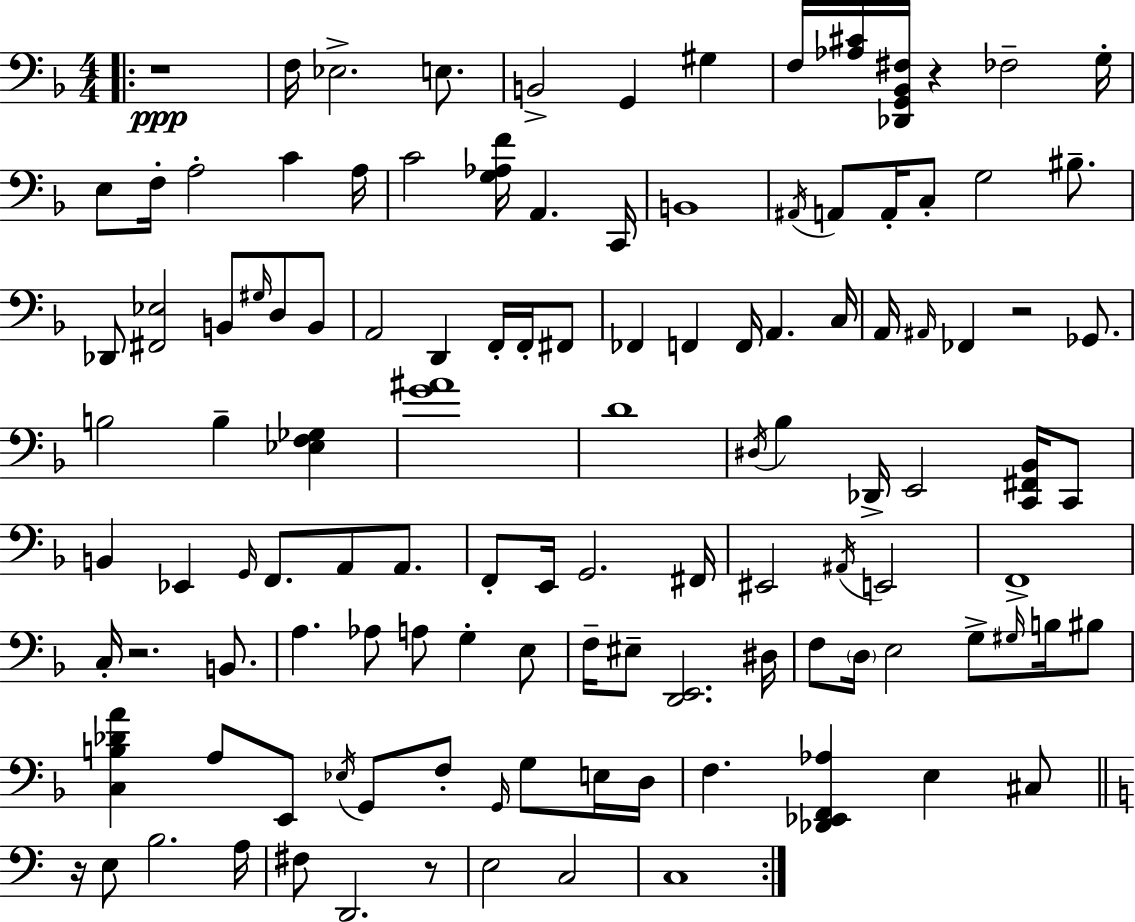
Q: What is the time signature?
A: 4/4